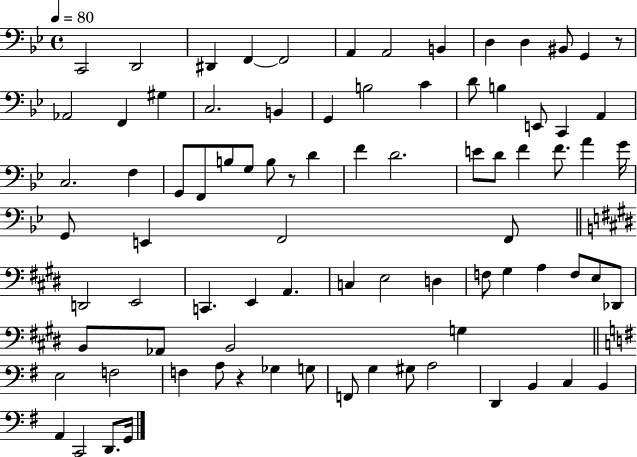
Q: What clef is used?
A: bass